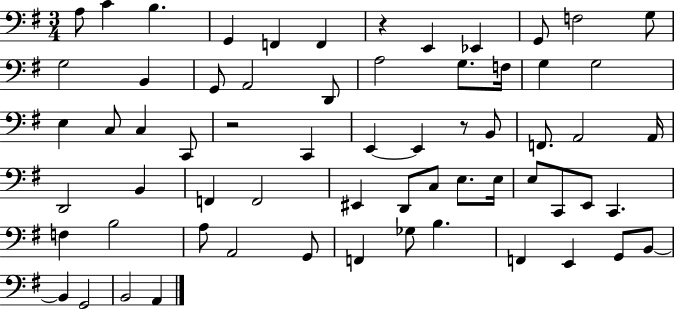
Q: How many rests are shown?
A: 3